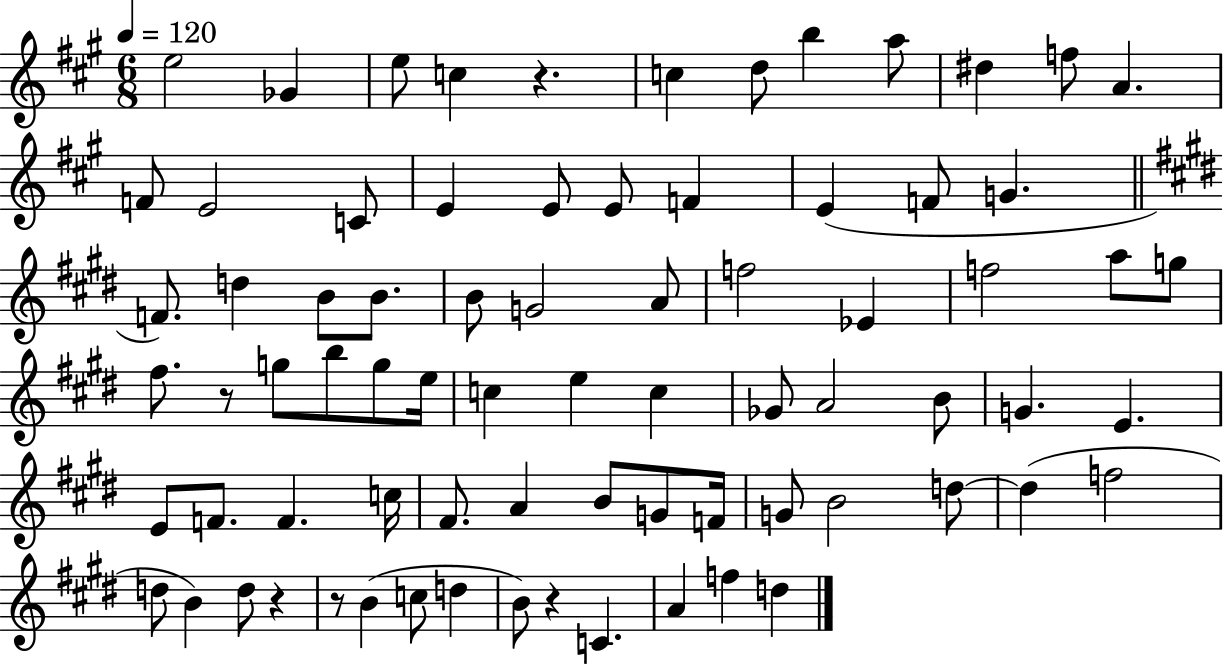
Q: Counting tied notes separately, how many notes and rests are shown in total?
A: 76